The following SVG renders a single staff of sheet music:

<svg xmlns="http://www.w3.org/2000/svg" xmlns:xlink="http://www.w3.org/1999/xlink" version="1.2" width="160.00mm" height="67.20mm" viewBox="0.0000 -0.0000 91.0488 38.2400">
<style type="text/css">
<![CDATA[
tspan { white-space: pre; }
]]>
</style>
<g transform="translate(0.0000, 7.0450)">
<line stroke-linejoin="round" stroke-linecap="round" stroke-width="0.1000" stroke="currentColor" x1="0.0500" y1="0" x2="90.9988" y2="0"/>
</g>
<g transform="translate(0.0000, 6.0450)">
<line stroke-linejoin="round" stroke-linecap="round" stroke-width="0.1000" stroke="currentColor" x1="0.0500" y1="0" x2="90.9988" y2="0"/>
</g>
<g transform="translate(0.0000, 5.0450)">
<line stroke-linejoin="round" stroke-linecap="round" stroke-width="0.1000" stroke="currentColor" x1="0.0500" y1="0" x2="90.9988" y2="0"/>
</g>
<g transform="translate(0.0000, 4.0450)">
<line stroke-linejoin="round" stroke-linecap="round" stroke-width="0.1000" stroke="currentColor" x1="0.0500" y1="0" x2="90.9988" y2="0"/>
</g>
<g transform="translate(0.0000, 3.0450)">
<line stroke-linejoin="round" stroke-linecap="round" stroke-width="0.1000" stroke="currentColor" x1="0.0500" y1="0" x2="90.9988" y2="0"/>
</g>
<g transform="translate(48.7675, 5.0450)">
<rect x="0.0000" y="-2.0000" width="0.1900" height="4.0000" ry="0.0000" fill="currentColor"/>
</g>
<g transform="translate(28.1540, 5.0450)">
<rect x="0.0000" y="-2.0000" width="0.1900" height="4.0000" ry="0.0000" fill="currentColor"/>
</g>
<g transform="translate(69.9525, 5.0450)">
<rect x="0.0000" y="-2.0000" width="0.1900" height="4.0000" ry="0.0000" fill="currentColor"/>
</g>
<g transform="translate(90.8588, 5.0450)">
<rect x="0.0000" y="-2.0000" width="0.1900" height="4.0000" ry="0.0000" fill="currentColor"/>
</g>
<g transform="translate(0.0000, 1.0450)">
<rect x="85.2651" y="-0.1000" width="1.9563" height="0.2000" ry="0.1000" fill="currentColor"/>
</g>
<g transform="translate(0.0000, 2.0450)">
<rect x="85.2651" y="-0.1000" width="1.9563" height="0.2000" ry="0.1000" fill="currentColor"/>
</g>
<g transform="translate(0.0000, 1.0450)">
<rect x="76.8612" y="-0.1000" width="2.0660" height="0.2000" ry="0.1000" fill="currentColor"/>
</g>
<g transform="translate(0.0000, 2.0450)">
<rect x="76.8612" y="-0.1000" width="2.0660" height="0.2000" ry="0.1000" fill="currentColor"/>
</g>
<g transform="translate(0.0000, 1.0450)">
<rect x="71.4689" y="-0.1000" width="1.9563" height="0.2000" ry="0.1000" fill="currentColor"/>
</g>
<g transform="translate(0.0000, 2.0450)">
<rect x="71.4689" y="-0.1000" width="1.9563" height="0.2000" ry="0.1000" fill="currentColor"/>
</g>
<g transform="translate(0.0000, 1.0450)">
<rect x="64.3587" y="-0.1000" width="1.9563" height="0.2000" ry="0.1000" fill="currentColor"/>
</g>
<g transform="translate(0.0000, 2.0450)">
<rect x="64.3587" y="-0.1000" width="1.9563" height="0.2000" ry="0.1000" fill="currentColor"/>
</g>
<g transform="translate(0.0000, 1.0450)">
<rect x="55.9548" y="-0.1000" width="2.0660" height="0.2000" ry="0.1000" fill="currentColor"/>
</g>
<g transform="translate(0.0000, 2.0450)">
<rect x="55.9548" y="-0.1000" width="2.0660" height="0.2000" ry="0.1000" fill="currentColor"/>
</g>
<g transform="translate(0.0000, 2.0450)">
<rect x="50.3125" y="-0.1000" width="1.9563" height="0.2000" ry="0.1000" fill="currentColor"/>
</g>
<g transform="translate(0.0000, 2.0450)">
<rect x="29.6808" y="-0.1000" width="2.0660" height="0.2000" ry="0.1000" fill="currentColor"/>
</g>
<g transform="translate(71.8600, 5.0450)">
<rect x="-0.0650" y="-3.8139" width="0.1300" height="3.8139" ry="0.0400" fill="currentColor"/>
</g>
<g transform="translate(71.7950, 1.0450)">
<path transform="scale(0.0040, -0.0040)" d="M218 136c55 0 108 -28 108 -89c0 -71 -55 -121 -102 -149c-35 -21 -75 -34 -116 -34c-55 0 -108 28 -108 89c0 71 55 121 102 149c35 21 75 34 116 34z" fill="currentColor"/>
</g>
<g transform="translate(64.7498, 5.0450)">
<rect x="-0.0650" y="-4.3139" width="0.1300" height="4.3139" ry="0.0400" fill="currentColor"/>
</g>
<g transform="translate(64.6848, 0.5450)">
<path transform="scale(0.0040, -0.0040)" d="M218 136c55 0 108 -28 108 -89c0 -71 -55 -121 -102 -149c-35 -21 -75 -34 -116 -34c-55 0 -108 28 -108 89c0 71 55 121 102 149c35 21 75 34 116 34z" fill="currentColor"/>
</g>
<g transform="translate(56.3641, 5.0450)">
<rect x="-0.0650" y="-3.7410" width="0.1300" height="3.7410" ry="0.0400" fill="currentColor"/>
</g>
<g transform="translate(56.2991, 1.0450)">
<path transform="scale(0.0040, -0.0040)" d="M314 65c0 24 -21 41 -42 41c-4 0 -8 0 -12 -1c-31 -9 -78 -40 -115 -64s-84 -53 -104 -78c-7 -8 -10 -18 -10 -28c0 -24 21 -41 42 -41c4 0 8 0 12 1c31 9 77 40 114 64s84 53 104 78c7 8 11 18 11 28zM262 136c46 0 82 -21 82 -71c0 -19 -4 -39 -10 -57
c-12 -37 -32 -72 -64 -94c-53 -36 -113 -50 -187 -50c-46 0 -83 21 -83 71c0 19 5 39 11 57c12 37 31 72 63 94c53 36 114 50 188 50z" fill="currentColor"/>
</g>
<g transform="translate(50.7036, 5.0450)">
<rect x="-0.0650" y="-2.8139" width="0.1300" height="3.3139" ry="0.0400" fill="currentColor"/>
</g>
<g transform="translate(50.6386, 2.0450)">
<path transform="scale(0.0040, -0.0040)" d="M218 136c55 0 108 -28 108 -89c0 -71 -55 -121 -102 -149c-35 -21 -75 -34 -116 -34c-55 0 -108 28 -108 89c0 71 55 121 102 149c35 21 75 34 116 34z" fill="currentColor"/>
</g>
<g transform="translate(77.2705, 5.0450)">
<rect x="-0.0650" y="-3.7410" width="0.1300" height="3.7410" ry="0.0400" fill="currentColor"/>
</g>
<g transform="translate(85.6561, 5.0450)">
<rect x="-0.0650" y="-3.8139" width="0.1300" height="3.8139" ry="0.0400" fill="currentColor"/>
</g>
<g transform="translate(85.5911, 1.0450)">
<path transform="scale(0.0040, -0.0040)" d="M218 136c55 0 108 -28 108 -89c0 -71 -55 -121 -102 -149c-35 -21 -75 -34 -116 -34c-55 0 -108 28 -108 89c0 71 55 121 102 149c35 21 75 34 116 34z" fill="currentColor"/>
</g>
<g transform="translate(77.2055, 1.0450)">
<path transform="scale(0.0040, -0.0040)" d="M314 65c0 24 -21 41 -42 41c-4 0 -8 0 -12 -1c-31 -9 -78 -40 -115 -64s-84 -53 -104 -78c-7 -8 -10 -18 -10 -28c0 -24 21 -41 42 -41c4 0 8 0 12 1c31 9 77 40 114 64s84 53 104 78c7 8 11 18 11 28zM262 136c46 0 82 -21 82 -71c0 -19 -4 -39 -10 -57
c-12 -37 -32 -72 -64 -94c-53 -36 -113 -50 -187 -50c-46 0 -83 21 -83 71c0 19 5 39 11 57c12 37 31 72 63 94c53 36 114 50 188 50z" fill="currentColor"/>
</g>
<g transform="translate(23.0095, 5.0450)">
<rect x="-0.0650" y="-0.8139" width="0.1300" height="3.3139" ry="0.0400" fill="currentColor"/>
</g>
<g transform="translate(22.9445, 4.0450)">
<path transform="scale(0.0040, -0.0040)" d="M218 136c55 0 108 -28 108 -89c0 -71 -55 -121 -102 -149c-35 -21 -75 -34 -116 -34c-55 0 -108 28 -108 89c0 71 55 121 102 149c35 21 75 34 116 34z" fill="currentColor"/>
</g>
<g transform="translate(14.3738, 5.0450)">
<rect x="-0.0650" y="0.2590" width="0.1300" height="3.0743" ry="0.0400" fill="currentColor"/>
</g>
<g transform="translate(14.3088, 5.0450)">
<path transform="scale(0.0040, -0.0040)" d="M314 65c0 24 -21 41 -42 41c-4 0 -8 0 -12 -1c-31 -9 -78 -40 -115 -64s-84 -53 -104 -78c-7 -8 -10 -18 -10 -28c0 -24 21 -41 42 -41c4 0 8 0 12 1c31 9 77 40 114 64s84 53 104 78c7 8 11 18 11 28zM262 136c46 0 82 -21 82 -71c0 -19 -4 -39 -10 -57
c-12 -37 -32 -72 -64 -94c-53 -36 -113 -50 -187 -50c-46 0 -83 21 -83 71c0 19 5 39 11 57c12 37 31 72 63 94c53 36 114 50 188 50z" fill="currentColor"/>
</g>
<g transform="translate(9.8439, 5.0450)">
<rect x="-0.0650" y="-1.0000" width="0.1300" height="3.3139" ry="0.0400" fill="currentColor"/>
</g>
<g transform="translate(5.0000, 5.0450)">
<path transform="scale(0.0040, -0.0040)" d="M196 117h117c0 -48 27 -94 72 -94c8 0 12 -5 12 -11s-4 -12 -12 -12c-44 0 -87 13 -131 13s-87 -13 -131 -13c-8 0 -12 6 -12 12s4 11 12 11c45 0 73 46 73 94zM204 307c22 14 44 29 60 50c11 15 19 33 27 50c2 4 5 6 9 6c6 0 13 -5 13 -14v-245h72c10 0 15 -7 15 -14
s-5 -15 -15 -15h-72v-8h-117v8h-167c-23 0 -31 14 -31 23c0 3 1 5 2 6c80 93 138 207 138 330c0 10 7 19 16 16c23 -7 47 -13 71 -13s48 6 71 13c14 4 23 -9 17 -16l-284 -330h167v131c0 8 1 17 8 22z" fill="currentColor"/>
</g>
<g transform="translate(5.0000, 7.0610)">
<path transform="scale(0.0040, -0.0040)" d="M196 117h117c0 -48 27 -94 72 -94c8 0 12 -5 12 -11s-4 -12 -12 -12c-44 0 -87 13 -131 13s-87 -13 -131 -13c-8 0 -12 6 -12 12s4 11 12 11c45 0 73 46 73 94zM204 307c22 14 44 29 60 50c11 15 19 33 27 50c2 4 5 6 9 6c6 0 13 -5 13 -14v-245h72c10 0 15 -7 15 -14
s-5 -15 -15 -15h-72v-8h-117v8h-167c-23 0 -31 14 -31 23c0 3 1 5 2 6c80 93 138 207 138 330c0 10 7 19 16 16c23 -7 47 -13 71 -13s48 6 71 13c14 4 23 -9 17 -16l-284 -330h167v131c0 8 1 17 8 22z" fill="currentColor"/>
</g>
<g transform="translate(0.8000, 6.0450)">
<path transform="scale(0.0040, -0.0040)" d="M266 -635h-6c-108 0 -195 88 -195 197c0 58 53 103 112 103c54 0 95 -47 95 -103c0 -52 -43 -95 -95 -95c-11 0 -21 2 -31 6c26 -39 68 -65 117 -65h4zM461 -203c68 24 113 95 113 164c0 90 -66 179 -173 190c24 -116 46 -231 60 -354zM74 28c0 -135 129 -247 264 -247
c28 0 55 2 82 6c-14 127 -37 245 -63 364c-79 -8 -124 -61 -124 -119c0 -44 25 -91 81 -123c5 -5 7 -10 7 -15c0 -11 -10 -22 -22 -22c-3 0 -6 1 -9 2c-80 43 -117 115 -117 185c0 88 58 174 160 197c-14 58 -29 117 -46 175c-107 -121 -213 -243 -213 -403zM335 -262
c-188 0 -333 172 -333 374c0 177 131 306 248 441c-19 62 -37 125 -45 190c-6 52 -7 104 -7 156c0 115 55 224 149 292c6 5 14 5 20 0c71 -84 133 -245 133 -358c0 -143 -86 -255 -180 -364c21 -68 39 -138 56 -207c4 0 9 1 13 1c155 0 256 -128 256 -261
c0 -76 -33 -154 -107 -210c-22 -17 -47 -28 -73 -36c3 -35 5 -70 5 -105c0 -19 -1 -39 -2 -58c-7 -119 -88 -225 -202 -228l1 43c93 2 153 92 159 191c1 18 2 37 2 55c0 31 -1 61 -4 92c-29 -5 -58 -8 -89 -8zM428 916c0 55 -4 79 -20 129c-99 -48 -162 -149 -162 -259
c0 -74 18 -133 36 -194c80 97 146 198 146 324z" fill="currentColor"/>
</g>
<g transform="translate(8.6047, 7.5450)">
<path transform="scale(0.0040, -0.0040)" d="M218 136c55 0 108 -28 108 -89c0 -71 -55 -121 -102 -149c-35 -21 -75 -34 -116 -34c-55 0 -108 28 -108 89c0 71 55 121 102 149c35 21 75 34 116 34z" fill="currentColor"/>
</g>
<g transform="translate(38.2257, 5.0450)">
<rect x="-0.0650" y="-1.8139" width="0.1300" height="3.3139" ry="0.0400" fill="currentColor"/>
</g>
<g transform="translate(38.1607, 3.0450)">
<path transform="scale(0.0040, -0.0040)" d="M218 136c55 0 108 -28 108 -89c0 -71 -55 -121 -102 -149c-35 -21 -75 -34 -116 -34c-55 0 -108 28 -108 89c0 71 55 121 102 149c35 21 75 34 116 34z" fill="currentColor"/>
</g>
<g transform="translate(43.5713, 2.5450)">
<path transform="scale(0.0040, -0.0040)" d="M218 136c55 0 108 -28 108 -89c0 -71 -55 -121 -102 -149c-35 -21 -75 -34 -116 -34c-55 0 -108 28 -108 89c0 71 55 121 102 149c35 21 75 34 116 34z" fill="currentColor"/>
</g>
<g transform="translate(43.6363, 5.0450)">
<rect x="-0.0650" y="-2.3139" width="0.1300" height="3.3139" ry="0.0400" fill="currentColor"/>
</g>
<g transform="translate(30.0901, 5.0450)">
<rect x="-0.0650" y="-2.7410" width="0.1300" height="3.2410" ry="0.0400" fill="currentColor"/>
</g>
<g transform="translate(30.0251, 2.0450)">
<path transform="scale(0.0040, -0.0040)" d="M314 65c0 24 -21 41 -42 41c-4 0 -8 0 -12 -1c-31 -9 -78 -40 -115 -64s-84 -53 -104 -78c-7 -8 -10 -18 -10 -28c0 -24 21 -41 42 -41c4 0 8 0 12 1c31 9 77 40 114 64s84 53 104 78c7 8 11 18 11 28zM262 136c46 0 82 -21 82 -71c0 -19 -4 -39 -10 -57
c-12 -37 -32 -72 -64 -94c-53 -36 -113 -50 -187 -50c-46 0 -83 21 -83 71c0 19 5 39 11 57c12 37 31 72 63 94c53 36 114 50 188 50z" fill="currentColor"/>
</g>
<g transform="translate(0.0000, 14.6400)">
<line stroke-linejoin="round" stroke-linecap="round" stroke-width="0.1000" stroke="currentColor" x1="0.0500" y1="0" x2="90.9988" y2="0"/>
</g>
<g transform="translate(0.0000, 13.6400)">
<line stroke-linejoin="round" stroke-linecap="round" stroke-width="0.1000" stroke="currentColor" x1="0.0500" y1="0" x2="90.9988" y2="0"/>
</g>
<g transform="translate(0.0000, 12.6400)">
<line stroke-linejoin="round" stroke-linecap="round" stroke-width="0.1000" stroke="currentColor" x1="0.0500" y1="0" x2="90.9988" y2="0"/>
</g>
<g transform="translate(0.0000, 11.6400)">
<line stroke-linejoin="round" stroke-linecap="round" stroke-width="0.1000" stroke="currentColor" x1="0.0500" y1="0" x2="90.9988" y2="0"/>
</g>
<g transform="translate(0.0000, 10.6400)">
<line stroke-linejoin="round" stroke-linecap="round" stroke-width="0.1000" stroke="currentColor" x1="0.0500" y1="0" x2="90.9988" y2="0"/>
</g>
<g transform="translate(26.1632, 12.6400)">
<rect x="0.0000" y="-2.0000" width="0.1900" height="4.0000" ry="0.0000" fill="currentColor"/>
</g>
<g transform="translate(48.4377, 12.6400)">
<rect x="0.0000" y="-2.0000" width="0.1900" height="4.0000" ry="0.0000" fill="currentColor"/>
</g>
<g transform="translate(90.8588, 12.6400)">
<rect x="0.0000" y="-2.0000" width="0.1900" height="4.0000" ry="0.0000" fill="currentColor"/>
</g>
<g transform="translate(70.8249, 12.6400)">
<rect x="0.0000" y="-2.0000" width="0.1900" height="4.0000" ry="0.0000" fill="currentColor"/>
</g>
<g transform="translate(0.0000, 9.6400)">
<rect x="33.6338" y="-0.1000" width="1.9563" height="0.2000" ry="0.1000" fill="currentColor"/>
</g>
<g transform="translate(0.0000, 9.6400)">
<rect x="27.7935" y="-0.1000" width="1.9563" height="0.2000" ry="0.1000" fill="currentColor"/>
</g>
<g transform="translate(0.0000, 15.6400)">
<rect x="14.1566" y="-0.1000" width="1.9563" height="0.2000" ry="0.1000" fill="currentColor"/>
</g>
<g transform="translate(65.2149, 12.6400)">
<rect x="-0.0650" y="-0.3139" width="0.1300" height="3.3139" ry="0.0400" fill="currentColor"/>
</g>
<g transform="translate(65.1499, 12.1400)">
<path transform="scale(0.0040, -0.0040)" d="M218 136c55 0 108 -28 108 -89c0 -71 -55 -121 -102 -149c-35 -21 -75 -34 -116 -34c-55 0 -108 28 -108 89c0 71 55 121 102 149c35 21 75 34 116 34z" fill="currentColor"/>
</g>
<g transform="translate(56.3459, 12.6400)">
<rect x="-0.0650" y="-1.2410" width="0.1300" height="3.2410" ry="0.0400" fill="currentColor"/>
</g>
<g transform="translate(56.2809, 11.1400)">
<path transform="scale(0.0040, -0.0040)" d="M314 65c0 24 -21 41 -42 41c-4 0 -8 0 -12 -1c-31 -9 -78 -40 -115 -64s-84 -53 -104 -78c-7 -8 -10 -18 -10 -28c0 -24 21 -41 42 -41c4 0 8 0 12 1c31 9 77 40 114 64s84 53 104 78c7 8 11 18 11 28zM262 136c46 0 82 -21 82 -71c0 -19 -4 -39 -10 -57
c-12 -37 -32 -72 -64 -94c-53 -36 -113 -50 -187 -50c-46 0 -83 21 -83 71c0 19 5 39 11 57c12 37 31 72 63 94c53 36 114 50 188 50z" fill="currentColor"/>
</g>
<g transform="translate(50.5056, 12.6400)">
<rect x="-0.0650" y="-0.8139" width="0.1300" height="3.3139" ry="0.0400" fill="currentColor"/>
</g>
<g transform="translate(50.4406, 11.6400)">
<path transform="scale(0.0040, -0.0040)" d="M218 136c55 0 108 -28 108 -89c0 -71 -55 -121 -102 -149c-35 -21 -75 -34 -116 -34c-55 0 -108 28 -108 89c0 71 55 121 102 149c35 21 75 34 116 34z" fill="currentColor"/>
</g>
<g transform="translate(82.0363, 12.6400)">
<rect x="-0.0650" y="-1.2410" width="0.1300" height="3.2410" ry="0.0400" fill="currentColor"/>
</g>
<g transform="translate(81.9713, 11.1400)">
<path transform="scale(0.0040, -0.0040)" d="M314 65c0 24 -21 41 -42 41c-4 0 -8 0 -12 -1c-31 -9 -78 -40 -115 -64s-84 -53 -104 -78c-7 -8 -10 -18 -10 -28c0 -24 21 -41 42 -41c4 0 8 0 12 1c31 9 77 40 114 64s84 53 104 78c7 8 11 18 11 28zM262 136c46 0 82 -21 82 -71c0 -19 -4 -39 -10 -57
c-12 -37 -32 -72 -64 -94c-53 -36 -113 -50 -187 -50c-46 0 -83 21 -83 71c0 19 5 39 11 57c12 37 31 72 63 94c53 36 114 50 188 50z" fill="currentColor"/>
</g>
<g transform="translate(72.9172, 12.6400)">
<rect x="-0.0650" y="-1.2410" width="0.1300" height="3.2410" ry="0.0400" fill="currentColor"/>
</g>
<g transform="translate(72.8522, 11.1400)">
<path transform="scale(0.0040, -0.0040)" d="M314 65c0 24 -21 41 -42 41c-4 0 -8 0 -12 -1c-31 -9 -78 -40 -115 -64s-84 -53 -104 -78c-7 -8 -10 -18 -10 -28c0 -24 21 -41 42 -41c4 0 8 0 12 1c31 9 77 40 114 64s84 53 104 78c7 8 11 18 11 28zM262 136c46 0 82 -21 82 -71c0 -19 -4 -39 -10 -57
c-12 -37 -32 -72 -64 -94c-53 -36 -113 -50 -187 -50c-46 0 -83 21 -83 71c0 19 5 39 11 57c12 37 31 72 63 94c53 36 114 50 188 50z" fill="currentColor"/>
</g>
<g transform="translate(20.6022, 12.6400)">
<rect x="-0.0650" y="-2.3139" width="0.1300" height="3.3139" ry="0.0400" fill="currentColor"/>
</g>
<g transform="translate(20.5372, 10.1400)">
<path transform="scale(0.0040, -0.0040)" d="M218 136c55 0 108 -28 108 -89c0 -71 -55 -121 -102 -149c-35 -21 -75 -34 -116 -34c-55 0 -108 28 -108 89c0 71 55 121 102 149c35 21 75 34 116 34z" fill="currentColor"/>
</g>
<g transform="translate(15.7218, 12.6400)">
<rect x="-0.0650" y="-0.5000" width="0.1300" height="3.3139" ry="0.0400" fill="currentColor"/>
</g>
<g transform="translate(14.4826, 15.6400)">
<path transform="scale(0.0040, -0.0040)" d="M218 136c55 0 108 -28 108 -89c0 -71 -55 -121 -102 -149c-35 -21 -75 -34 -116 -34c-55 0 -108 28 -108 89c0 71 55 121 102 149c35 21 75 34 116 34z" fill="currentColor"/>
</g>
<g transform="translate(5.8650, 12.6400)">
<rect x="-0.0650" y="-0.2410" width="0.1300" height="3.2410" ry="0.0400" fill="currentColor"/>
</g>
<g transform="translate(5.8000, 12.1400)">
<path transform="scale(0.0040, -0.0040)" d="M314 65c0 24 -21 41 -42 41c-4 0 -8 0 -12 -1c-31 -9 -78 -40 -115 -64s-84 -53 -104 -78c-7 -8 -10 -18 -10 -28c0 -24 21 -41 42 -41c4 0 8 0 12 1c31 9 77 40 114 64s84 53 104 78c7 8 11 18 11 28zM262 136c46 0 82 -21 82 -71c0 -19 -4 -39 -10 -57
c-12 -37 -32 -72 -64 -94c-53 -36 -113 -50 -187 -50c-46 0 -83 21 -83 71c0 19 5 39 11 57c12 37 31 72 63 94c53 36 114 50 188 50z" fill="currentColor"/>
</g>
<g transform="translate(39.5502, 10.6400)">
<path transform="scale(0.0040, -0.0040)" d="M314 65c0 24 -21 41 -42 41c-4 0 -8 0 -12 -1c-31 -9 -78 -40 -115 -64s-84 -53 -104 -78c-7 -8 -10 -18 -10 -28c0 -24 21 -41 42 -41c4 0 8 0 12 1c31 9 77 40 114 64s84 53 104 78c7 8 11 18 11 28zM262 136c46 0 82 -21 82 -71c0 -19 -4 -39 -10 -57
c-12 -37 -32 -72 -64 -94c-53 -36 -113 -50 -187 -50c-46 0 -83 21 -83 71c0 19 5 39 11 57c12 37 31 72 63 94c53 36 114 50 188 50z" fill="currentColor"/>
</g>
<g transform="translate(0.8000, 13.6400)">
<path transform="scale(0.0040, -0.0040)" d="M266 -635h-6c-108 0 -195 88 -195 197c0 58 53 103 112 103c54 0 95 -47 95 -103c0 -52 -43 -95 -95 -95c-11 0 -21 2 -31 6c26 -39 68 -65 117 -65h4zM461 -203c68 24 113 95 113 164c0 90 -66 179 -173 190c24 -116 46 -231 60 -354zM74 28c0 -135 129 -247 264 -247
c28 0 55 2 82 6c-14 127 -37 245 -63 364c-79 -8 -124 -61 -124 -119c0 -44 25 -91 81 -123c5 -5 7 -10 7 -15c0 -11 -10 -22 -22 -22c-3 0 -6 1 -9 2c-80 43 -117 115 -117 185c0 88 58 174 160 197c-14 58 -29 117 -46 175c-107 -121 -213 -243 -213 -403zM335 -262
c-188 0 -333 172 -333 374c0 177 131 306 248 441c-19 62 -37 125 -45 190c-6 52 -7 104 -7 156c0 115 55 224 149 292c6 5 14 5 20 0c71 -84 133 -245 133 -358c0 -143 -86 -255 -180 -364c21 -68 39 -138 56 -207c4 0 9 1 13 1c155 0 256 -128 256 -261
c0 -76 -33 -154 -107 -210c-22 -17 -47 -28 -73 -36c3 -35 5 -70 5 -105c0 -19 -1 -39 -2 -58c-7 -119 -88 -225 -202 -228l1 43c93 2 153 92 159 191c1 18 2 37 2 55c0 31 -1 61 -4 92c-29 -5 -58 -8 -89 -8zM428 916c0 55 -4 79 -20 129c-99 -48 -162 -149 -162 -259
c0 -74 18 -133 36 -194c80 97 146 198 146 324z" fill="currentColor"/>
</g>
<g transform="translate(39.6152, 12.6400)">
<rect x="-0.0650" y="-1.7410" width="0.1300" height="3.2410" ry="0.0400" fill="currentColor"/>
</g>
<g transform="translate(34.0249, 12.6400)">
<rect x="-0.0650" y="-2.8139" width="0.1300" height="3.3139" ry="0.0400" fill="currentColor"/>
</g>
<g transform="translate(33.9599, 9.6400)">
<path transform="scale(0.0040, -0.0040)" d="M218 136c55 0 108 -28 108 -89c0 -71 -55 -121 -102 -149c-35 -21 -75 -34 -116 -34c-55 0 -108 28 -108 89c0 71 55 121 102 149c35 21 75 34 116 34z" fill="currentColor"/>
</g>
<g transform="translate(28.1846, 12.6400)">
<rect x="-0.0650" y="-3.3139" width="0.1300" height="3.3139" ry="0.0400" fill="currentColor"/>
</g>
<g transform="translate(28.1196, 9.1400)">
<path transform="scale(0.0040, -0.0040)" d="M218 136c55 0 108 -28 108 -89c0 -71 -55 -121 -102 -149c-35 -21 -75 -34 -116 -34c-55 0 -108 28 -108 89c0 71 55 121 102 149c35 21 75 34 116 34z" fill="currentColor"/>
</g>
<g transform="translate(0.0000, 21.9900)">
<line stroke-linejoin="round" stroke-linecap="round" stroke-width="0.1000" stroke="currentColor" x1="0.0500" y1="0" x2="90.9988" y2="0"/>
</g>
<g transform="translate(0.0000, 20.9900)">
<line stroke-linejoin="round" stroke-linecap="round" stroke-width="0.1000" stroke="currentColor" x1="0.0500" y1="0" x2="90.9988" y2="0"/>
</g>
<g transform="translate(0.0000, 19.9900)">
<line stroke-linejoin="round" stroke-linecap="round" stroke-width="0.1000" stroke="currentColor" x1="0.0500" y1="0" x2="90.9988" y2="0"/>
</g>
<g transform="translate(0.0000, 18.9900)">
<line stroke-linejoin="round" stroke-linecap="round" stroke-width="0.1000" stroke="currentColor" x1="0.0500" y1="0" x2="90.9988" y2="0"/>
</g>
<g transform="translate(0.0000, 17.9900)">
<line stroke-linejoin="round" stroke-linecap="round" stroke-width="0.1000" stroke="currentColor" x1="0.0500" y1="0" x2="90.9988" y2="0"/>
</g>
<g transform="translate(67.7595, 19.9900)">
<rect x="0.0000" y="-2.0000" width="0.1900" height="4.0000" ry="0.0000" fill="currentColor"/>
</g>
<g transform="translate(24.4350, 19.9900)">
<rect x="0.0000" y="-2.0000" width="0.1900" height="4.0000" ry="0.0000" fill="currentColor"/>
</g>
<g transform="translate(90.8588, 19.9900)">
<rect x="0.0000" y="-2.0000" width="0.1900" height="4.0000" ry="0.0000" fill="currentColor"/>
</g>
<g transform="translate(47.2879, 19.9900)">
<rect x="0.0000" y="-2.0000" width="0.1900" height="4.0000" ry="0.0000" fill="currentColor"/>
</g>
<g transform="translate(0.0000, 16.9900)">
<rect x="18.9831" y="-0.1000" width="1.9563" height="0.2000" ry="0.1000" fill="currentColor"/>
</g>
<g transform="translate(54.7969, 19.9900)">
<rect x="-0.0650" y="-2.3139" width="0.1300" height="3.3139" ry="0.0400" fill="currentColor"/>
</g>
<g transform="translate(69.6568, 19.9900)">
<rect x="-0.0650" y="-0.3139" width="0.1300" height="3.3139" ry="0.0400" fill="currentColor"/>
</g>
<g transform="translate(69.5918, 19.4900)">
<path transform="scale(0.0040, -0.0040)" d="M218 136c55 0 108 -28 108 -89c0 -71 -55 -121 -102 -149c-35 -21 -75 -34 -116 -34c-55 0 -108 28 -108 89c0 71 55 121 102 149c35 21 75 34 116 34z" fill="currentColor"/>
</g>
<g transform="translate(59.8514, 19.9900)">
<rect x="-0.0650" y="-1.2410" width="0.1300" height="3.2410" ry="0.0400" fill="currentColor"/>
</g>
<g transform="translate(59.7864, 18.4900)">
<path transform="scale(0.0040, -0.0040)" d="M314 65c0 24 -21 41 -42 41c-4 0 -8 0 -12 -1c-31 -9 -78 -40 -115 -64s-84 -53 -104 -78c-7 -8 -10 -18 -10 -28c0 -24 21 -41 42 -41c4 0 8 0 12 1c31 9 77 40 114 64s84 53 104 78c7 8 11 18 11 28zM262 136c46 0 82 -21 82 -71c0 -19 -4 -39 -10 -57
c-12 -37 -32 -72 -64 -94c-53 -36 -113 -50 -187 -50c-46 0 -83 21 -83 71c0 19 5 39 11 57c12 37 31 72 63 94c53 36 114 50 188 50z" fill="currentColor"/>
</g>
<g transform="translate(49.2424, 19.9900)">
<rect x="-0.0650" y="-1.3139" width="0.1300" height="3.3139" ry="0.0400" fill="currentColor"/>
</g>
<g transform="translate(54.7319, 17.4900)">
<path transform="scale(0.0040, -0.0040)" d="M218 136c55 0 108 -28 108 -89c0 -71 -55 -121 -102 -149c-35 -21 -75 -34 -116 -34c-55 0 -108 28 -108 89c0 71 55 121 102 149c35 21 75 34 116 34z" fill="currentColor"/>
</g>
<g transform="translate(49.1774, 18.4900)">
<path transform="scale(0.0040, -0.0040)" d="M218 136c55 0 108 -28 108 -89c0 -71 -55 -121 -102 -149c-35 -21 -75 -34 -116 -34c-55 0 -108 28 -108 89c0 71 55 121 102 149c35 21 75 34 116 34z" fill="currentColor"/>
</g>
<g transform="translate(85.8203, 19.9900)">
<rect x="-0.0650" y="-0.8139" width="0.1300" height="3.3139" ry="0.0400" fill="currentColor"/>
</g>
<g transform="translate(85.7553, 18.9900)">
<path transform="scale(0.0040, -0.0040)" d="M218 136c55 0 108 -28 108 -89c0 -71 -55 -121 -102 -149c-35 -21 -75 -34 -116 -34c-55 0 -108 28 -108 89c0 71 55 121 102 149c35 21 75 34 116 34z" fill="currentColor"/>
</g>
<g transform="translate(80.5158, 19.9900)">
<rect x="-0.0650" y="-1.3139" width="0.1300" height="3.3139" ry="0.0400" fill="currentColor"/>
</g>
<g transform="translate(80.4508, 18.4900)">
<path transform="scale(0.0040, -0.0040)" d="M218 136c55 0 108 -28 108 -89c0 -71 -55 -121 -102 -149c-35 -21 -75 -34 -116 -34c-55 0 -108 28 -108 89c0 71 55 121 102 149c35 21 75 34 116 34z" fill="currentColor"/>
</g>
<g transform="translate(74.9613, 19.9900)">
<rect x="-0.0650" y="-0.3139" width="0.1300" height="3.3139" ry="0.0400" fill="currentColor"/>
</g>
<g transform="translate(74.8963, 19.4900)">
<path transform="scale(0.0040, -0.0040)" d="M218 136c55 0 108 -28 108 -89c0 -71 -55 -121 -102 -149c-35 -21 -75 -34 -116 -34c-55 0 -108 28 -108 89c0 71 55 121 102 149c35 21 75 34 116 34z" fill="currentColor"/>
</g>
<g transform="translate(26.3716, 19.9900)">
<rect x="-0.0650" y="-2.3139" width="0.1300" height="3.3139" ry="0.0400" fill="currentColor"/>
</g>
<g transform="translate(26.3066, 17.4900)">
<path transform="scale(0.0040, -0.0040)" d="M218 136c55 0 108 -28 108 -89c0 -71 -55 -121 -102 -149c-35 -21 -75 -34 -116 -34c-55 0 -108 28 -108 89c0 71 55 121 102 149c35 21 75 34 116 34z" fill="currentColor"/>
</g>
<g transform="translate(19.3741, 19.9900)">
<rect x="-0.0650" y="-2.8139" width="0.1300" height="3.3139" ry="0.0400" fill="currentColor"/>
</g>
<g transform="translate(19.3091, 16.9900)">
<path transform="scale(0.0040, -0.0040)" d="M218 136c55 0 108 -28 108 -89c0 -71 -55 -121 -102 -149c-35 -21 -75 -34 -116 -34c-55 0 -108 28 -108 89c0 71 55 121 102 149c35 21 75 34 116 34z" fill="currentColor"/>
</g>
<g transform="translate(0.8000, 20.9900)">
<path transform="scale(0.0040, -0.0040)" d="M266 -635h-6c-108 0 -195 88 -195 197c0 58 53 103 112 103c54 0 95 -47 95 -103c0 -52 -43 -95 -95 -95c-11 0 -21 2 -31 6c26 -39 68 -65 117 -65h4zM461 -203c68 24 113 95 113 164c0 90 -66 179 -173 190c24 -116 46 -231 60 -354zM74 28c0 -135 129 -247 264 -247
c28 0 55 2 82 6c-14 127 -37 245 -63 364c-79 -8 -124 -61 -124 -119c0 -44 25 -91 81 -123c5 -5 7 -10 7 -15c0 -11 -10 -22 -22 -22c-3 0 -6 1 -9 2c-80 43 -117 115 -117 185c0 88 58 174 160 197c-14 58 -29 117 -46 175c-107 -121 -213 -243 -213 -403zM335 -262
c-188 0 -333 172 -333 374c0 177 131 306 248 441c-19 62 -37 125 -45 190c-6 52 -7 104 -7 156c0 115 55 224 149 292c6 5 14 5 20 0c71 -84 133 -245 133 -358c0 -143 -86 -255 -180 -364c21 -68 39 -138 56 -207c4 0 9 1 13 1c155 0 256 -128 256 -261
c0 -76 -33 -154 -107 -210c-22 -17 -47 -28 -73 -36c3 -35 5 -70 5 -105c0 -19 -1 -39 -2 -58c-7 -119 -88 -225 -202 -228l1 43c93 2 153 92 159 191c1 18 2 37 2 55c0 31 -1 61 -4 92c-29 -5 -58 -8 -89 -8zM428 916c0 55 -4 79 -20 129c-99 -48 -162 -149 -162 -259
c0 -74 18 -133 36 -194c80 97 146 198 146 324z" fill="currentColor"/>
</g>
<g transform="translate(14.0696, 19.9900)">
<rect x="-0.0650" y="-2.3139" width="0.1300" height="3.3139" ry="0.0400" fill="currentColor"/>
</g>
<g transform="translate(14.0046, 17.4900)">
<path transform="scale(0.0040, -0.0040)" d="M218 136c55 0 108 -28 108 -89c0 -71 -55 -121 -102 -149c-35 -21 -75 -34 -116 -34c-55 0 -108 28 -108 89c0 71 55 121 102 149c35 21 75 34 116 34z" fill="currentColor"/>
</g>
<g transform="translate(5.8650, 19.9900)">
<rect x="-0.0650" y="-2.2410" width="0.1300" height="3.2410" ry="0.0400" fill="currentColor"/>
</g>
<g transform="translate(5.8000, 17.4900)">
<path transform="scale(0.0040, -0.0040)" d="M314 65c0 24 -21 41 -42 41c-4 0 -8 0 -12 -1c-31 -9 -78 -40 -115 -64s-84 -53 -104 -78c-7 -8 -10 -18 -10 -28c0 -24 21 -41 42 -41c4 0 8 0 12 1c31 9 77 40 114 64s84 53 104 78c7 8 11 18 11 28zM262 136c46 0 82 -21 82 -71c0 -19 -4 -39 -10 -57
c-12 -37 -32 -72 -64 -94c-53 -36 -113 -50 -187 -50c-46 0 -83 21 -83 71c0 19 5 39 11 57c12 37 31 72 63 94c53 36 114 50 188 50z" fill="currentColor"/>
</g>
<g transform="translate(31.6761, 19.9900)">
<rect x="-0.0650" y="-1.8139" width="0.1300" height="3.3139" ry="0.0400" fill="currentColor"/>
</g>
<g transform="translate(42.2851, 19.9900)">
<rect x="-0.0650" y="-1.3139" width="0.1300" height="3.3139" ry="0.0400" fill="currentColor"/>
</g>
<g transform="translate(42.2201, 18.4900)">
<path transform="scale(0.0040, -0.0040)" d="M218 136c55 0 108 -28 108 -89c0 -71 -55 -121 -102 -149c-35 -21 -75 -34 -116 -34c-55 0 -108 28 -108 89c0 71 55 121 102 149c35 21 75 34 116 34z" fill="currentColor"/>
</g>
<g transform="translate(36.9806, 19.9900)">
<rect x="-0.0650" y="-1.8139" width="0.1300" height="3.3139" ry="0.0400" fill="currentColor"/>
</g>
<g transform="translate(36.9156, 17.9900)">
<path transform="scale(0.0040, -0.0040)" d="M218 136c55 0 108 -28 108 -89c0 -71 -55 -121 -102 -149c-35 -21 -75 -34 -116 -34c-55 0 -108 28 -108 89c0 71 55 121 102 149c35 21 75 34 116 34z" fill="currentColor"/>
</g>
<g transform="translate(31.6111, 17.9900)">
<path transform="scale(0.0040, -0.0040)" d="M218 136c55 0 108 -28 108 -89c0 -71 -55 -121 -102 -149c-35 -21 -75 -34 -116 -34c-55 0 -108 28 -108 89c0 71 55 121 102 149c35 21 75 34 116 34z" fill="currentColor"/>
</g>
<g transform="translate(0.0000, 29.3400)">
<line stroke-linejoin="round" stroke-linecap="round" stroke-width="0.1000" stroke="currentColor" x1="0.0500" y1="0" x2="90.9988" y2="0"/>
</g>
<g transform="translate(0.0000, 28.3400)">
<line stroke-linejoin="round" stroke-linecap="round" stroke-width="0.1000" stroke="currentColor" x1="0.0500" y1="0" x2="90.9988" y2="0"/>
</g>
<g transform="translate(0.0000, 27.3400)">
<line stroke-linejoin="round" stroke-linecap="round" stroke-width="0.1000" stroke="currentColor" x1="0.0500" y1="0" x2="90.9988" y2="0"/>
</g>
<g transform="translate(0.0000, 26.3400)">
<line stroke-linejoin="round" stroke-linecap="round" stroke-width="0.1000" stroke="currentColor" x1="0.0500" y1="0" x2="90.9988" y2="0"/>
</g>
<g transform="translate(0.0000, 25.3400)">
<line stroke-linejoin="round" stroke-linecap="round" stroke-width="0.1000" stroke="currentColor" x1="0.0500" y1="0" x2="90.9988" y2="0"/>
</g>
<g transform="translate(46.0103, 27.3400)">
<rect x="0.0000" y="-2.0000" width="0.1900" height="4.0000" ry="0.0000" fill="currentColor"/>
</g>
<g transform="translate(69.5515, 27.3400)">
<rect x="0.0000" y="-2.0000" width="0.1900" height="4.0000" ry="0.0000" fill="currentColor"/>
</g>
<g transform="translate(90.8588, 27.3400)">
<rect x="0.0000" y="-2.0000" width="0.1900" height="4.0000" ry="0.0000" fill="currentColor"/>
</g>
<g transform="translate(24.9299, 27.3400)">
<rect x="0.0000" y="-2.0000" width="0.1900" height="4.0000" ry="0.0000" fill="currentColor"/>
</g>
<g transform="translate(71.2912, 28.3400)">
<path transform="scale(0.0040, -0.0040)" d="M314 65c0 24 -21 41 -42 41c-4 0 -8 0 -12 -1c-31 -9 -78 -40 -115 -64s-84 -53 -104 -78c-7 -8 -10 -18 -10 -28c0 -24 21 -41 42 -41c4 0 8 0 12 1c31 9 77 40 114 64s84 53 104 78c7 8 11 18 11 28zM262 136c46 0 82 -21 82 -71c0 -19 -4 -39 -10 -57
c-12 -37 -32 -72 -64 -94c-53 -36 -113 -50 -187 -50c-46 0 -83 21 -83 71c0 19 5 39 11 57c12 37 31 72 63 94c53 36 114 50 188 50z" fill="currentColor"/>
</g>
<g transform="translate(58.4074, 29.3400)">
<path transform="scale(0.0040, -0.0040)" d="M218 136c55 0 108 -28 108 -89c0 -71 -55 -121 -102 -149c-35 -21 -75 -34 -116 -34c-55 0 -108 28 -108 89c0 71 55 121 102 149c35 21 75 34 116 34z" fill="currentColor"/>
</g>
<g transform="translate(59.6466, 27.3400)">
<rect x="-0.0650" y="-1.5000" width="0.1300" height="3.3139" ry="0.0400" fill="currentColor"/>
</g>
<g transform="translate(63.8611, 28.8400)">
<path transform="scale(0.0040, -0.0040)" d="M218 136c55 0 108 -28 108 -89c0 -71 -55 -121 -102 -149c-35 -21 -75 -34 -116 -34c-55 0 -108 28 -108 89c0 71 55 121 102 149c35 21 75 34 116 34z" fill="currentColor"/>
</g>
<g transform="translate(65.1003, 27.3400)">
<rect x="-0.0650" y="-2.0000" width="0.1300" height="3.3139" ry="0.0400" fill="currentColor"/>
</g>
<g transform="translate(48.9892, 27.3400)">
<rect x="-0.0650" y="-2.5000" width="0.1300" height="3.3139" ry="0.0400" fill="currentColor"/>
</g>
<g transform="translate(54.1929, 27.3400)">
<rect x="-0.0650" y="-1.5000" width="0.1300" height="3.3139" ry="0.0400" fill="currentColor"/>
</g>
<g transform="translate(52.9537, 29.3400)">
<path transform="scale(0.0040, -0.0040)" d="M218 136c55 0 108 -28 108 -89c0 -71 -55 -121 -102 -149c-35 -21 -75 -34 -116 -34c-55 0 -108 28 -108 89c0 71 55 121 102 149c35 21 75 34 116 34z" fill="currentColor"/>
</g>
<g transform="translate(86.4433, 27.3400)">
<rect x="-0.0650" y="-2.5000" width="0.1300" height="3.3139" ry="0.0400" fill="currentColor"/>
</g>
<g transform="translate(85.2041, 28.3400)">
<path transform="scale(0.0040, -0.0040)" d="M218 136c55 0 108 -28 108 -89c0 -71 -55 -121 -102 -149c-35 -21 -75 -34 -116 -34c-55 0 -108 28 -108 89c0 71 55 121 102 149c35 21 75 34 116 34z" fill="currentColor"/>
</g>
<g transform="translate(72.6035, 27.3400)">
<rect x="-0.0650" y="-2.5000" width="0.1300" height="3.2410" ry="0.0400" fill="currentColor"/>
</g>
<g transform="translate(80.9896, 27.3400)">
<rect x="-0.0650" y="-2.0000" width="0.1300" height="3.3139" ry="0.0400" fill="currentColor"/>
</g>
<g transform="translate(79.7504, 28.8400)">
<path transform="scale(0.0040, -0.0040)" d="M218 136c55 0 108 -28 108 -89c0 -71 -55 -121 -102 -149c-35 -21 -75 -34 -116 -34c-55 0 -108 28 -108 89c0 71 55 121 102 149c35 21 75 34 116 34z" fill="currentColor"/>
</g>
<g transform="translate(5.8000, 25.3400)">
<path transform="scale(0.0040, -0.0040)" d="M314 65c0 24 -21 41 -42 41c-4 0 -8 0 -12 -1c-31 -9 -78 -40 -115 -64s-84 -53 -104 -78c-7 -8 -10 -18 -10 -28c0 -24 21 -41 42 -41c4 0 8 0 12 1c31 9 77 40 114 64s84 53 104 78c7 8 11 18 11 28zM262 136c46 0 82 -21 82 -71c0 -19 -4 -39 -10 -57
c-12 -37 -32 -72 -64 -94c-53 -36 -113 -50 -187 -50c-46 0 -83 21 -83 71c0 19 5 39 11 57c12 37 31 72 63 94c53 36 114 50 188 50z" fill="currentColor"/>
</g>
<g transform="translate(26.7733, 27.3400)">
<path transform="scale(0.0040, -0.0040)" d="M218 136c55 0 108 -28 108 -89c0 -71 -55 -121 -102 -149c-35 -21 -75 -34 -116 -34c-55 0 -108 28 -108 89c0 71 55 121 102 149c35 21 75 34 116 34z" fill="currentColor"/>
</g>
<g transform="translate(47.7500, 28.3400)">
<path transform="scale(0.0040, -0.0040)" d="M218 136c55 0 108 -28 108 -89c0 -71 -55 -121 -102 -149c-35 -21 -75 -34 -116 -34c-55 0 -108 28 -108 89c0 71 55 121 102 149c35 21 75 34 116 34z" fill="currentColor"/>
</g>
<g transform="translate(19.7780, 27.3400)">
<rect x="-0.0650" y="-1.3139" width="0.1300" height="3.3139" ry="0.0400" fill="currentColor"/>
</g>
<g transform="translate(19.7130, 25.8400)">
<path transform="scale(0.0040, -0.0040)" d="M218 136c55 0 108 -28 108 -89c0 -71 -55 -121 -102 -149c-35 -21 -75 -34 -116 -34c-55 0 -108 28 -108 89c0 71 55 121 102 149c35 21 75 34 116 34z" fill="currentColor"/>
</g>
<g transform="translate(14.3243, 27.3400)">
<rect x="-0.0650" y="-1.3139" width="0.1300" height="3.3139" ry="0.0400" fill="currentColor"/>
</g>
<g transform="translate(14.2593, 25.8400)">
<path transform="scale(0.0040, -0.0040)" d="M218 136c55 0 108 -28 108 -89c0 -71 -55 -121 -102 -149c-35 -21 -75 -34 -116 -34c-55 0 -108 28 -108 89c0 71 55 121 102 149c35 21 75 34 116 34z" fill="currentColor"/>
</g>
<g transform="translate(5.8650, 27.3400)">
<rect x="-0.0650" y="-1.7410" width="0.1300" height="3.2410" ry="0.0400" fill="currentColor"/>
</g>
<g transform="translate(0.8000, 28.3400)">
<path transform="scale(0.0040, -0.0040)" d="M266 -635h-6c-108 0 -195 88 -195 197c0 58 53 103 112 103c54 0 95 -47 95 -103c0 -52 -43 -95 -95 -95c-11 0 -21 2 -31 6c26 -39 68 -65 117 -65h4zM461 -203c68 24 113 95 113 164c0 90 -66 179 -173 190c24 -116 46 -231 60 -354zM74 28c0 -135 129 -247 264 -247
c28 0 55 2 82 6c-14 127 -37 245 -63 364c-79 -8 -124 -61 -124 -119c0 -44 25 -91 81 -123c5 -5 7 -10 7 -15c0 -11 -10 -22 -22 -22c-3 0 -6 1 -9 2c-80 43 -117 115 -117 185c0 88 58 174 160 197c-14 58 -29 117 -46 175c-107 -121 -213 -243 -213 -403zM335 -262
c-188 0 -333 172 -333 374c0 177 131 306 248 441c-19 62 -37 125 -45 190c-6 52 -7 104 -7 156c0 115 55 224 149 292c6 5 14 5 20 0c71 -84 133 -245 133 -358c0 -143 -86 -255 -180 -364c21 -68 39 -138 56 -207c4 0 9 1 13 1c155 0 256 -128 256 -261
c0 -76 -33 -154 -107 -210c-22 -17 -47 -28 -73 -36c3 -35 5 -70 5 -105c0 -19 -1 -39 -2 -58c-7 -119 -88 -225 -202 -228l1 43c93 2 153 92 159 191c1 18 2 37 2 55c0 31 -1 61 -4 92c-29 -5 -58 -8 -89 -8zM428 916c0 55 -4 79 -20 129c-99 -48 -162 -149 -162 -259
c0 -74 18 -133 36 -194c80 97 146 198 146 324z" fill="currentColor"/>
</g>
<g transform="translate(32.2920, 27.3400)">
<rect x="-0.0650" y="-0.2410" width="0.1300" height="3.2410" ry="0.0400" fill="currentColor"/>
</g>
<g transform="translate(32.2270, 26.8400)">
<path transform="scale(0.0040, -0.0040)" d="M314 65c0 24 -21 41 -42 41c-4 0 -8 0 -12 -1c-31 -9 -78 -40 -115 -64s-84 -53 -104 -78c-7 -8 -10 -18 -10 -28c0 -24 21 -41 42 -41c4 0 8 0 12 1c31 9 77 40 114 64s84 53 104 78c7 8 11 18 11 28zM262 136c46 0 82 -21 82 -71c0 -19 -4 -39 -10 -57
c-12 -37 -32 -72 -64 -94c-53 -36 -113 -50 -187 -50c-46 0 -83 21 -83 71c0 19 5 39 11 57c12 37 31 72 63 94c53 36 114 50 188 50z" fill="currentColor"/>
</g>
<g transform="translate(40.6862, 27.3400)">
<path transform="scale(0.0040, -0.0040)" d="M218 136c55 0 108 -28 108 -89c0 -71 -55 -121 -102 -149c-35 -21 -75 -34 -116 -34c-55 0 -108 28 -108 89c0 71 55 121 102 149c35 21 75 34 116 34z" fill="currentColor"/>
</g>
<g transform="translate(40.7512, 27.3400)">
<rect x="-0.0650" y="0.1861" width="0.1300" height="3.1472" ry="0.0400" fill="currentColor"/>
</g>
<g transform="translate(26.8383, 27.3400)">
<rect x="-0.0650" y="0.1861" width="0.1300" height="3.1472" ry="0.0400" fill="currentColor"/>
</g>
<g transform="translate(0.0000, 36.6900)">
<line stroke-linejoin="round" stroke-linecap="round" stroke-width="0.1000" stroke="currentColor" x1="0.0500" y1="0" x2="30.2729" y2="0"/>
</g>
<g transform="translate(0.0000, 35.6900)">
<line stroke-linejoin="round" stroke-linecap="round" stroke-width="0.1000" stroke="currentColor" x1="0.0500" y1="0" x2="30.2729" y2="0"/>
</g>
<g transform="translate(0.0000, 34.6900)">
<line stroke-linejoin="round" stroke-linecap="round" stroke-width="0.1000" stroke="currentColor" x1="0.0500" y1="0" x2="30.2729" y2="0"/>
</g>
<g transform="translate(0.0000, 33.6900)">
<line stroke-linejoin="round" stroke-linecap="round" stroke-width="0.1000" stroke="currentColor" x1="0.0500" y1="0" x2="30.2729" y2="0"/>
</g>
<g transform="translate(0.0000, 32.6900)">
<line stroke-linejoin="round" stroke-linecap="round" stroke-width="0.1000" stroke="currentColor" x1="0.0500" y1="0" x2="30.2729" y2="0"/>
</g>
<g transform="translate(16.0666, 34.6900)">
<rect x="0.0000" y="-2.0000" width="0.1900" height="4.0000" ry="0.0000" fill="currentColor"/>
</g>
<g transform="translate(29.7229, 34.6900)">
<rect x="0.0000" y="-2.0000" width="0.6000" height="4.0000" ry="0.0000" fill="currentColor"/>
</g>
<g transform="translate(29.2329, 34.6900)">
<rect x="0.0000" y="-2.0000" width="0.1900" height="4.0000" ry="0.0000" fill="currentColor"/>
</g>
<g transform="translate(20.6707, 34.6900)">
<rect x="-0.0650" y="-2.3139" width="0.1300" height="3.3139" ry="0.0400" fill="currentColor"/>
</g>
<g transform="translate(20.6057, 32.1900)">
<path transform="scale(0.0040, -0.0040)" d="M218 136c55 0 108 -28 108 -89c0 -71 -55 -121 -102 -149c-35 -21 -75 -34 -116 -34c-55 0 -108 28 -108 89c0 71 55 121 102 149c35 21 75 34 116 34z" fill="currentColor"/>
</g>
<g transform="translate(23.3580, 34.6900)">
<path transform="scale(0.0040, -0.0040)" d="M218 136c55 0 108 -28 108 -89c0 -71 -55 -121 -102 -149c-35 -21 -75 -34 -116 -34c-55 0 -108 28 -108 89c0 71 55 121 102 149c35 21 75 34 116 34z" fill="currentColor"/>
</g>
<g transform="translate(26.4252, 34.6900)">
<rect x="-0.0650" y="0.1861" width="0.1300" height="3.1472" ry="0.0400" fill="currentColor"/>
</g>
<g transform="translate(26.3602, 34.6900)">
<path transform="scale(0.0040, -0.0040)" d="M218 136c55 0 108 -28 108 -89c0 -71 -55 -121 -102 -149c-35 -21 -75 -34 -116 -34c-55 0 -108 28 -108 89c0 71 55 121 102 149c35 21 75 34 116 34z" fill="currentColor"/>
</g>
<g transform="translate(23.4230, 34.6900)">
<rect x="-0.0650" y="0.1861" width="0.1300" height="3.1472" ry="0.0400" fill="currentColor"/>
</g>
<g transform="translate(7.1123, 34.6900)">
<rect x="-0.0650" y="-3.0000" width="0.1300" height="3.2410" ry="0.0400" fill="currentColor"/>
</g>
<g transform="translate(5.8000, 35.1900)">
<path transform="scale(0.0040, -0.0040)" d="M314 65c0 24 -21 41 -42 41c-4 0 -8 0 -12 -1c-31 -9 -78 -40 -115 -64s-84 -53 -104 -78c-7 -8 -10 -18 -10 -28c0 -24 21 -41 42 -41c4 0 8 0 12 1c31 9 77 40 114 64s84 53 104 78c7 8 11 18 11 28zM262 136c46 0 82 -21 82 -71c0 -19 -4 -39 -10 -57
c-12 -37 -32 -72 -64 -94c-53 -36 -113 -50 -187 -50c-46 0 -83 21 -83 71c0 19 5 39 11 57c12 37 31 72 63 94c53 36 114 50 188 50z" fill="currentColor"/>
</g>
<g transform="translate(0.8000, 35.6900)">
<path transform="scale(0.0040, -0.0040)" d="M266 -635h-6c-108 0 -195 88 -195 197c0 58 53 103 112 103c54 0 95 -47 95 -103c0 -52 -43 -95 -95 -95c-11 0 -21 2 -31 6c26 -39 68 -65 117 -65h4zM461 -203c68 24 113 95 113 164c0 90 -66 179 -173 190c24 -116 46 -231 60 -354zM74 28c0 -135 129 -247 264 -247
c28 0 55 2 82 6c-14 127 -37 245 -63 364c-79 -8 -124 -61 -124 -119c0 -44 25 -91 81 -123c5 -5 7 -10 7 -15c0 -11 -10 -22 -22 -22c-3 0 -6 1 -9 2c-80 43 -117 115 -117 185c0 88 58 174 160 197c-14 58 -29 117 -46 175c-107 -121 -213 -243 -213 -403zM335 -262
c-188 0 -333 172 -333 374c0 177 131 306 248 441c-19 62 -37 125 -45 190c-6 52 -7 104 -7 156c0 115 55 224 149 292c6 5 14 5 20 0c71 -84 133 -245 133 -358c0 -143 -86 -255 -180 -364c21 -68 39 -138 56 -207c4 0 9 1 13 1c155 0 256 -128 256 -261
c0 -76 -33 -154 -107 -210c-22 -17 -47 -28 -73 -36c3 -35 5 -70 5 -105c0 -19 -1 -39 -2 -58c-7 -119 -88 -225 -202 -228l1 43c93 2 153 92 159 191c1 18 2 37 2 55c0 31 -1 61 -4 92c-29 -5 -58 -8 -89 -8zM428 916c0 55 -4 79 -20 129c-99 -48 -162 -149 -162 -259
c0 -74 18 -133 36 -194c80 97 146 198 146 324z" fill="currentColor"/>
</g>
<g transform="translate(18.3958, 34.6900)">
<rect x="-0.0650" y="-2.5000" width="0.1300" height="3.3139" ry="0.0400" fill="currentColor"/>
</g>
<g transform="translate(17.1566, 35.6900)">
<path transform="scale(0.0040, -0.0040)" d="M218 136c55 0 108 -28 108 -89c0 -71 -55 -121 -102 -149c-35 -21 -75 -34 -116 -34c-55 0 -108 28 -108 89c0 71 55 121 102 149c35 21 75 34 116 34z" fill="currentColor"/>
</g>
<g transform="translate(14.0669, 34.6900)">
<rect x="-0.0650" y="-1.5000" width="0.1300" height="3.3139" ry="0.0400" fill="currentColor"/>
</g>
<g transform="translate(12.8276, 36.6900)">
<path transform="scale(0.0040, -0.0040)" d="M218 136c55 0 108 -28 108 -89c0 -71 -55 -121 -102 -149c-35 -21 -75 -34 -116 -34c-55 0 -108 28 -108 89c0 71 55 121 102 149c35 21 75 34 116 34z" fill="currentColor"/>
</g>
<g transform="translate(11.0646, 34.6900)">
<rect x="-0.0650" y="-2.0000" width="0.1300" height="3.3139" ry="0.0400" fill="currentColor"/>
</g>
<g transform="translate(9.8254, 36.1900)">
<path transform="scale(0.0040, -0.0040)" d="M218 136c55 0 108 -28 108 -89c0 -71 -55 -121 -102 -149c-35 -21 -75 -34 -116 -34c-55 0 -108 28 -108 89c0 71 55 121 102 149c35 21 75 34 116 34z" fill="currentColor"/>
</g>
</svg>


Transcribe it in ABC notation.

X:1
T:
M:4/4
L:1/8
K:C
D2 B4 d2 | a4 f2 g2 | a2 c'4 d'2 | c'2 c'4 c'2 |
c4 C2 g2 | b2 a2 f4 | d2 e4 c2 | e4 e4 |
g4 g2 a2 | g2 f2 f2 e2 | e2 g2 e4 | c2 c2 e2 d2 |
f4 e2 e2 | B2 c4 B2 | G2 E2 E2 F2 | G4 F2 G2 |
A4 F2 E2 | G2 g2 B2 B2 |]